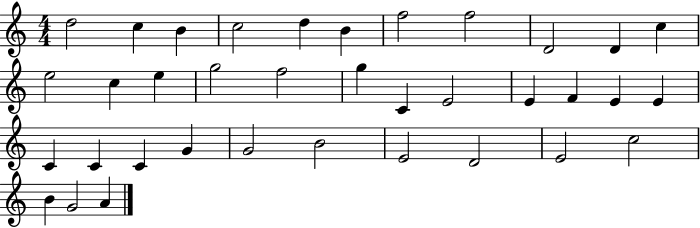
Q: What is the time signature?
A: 4/4